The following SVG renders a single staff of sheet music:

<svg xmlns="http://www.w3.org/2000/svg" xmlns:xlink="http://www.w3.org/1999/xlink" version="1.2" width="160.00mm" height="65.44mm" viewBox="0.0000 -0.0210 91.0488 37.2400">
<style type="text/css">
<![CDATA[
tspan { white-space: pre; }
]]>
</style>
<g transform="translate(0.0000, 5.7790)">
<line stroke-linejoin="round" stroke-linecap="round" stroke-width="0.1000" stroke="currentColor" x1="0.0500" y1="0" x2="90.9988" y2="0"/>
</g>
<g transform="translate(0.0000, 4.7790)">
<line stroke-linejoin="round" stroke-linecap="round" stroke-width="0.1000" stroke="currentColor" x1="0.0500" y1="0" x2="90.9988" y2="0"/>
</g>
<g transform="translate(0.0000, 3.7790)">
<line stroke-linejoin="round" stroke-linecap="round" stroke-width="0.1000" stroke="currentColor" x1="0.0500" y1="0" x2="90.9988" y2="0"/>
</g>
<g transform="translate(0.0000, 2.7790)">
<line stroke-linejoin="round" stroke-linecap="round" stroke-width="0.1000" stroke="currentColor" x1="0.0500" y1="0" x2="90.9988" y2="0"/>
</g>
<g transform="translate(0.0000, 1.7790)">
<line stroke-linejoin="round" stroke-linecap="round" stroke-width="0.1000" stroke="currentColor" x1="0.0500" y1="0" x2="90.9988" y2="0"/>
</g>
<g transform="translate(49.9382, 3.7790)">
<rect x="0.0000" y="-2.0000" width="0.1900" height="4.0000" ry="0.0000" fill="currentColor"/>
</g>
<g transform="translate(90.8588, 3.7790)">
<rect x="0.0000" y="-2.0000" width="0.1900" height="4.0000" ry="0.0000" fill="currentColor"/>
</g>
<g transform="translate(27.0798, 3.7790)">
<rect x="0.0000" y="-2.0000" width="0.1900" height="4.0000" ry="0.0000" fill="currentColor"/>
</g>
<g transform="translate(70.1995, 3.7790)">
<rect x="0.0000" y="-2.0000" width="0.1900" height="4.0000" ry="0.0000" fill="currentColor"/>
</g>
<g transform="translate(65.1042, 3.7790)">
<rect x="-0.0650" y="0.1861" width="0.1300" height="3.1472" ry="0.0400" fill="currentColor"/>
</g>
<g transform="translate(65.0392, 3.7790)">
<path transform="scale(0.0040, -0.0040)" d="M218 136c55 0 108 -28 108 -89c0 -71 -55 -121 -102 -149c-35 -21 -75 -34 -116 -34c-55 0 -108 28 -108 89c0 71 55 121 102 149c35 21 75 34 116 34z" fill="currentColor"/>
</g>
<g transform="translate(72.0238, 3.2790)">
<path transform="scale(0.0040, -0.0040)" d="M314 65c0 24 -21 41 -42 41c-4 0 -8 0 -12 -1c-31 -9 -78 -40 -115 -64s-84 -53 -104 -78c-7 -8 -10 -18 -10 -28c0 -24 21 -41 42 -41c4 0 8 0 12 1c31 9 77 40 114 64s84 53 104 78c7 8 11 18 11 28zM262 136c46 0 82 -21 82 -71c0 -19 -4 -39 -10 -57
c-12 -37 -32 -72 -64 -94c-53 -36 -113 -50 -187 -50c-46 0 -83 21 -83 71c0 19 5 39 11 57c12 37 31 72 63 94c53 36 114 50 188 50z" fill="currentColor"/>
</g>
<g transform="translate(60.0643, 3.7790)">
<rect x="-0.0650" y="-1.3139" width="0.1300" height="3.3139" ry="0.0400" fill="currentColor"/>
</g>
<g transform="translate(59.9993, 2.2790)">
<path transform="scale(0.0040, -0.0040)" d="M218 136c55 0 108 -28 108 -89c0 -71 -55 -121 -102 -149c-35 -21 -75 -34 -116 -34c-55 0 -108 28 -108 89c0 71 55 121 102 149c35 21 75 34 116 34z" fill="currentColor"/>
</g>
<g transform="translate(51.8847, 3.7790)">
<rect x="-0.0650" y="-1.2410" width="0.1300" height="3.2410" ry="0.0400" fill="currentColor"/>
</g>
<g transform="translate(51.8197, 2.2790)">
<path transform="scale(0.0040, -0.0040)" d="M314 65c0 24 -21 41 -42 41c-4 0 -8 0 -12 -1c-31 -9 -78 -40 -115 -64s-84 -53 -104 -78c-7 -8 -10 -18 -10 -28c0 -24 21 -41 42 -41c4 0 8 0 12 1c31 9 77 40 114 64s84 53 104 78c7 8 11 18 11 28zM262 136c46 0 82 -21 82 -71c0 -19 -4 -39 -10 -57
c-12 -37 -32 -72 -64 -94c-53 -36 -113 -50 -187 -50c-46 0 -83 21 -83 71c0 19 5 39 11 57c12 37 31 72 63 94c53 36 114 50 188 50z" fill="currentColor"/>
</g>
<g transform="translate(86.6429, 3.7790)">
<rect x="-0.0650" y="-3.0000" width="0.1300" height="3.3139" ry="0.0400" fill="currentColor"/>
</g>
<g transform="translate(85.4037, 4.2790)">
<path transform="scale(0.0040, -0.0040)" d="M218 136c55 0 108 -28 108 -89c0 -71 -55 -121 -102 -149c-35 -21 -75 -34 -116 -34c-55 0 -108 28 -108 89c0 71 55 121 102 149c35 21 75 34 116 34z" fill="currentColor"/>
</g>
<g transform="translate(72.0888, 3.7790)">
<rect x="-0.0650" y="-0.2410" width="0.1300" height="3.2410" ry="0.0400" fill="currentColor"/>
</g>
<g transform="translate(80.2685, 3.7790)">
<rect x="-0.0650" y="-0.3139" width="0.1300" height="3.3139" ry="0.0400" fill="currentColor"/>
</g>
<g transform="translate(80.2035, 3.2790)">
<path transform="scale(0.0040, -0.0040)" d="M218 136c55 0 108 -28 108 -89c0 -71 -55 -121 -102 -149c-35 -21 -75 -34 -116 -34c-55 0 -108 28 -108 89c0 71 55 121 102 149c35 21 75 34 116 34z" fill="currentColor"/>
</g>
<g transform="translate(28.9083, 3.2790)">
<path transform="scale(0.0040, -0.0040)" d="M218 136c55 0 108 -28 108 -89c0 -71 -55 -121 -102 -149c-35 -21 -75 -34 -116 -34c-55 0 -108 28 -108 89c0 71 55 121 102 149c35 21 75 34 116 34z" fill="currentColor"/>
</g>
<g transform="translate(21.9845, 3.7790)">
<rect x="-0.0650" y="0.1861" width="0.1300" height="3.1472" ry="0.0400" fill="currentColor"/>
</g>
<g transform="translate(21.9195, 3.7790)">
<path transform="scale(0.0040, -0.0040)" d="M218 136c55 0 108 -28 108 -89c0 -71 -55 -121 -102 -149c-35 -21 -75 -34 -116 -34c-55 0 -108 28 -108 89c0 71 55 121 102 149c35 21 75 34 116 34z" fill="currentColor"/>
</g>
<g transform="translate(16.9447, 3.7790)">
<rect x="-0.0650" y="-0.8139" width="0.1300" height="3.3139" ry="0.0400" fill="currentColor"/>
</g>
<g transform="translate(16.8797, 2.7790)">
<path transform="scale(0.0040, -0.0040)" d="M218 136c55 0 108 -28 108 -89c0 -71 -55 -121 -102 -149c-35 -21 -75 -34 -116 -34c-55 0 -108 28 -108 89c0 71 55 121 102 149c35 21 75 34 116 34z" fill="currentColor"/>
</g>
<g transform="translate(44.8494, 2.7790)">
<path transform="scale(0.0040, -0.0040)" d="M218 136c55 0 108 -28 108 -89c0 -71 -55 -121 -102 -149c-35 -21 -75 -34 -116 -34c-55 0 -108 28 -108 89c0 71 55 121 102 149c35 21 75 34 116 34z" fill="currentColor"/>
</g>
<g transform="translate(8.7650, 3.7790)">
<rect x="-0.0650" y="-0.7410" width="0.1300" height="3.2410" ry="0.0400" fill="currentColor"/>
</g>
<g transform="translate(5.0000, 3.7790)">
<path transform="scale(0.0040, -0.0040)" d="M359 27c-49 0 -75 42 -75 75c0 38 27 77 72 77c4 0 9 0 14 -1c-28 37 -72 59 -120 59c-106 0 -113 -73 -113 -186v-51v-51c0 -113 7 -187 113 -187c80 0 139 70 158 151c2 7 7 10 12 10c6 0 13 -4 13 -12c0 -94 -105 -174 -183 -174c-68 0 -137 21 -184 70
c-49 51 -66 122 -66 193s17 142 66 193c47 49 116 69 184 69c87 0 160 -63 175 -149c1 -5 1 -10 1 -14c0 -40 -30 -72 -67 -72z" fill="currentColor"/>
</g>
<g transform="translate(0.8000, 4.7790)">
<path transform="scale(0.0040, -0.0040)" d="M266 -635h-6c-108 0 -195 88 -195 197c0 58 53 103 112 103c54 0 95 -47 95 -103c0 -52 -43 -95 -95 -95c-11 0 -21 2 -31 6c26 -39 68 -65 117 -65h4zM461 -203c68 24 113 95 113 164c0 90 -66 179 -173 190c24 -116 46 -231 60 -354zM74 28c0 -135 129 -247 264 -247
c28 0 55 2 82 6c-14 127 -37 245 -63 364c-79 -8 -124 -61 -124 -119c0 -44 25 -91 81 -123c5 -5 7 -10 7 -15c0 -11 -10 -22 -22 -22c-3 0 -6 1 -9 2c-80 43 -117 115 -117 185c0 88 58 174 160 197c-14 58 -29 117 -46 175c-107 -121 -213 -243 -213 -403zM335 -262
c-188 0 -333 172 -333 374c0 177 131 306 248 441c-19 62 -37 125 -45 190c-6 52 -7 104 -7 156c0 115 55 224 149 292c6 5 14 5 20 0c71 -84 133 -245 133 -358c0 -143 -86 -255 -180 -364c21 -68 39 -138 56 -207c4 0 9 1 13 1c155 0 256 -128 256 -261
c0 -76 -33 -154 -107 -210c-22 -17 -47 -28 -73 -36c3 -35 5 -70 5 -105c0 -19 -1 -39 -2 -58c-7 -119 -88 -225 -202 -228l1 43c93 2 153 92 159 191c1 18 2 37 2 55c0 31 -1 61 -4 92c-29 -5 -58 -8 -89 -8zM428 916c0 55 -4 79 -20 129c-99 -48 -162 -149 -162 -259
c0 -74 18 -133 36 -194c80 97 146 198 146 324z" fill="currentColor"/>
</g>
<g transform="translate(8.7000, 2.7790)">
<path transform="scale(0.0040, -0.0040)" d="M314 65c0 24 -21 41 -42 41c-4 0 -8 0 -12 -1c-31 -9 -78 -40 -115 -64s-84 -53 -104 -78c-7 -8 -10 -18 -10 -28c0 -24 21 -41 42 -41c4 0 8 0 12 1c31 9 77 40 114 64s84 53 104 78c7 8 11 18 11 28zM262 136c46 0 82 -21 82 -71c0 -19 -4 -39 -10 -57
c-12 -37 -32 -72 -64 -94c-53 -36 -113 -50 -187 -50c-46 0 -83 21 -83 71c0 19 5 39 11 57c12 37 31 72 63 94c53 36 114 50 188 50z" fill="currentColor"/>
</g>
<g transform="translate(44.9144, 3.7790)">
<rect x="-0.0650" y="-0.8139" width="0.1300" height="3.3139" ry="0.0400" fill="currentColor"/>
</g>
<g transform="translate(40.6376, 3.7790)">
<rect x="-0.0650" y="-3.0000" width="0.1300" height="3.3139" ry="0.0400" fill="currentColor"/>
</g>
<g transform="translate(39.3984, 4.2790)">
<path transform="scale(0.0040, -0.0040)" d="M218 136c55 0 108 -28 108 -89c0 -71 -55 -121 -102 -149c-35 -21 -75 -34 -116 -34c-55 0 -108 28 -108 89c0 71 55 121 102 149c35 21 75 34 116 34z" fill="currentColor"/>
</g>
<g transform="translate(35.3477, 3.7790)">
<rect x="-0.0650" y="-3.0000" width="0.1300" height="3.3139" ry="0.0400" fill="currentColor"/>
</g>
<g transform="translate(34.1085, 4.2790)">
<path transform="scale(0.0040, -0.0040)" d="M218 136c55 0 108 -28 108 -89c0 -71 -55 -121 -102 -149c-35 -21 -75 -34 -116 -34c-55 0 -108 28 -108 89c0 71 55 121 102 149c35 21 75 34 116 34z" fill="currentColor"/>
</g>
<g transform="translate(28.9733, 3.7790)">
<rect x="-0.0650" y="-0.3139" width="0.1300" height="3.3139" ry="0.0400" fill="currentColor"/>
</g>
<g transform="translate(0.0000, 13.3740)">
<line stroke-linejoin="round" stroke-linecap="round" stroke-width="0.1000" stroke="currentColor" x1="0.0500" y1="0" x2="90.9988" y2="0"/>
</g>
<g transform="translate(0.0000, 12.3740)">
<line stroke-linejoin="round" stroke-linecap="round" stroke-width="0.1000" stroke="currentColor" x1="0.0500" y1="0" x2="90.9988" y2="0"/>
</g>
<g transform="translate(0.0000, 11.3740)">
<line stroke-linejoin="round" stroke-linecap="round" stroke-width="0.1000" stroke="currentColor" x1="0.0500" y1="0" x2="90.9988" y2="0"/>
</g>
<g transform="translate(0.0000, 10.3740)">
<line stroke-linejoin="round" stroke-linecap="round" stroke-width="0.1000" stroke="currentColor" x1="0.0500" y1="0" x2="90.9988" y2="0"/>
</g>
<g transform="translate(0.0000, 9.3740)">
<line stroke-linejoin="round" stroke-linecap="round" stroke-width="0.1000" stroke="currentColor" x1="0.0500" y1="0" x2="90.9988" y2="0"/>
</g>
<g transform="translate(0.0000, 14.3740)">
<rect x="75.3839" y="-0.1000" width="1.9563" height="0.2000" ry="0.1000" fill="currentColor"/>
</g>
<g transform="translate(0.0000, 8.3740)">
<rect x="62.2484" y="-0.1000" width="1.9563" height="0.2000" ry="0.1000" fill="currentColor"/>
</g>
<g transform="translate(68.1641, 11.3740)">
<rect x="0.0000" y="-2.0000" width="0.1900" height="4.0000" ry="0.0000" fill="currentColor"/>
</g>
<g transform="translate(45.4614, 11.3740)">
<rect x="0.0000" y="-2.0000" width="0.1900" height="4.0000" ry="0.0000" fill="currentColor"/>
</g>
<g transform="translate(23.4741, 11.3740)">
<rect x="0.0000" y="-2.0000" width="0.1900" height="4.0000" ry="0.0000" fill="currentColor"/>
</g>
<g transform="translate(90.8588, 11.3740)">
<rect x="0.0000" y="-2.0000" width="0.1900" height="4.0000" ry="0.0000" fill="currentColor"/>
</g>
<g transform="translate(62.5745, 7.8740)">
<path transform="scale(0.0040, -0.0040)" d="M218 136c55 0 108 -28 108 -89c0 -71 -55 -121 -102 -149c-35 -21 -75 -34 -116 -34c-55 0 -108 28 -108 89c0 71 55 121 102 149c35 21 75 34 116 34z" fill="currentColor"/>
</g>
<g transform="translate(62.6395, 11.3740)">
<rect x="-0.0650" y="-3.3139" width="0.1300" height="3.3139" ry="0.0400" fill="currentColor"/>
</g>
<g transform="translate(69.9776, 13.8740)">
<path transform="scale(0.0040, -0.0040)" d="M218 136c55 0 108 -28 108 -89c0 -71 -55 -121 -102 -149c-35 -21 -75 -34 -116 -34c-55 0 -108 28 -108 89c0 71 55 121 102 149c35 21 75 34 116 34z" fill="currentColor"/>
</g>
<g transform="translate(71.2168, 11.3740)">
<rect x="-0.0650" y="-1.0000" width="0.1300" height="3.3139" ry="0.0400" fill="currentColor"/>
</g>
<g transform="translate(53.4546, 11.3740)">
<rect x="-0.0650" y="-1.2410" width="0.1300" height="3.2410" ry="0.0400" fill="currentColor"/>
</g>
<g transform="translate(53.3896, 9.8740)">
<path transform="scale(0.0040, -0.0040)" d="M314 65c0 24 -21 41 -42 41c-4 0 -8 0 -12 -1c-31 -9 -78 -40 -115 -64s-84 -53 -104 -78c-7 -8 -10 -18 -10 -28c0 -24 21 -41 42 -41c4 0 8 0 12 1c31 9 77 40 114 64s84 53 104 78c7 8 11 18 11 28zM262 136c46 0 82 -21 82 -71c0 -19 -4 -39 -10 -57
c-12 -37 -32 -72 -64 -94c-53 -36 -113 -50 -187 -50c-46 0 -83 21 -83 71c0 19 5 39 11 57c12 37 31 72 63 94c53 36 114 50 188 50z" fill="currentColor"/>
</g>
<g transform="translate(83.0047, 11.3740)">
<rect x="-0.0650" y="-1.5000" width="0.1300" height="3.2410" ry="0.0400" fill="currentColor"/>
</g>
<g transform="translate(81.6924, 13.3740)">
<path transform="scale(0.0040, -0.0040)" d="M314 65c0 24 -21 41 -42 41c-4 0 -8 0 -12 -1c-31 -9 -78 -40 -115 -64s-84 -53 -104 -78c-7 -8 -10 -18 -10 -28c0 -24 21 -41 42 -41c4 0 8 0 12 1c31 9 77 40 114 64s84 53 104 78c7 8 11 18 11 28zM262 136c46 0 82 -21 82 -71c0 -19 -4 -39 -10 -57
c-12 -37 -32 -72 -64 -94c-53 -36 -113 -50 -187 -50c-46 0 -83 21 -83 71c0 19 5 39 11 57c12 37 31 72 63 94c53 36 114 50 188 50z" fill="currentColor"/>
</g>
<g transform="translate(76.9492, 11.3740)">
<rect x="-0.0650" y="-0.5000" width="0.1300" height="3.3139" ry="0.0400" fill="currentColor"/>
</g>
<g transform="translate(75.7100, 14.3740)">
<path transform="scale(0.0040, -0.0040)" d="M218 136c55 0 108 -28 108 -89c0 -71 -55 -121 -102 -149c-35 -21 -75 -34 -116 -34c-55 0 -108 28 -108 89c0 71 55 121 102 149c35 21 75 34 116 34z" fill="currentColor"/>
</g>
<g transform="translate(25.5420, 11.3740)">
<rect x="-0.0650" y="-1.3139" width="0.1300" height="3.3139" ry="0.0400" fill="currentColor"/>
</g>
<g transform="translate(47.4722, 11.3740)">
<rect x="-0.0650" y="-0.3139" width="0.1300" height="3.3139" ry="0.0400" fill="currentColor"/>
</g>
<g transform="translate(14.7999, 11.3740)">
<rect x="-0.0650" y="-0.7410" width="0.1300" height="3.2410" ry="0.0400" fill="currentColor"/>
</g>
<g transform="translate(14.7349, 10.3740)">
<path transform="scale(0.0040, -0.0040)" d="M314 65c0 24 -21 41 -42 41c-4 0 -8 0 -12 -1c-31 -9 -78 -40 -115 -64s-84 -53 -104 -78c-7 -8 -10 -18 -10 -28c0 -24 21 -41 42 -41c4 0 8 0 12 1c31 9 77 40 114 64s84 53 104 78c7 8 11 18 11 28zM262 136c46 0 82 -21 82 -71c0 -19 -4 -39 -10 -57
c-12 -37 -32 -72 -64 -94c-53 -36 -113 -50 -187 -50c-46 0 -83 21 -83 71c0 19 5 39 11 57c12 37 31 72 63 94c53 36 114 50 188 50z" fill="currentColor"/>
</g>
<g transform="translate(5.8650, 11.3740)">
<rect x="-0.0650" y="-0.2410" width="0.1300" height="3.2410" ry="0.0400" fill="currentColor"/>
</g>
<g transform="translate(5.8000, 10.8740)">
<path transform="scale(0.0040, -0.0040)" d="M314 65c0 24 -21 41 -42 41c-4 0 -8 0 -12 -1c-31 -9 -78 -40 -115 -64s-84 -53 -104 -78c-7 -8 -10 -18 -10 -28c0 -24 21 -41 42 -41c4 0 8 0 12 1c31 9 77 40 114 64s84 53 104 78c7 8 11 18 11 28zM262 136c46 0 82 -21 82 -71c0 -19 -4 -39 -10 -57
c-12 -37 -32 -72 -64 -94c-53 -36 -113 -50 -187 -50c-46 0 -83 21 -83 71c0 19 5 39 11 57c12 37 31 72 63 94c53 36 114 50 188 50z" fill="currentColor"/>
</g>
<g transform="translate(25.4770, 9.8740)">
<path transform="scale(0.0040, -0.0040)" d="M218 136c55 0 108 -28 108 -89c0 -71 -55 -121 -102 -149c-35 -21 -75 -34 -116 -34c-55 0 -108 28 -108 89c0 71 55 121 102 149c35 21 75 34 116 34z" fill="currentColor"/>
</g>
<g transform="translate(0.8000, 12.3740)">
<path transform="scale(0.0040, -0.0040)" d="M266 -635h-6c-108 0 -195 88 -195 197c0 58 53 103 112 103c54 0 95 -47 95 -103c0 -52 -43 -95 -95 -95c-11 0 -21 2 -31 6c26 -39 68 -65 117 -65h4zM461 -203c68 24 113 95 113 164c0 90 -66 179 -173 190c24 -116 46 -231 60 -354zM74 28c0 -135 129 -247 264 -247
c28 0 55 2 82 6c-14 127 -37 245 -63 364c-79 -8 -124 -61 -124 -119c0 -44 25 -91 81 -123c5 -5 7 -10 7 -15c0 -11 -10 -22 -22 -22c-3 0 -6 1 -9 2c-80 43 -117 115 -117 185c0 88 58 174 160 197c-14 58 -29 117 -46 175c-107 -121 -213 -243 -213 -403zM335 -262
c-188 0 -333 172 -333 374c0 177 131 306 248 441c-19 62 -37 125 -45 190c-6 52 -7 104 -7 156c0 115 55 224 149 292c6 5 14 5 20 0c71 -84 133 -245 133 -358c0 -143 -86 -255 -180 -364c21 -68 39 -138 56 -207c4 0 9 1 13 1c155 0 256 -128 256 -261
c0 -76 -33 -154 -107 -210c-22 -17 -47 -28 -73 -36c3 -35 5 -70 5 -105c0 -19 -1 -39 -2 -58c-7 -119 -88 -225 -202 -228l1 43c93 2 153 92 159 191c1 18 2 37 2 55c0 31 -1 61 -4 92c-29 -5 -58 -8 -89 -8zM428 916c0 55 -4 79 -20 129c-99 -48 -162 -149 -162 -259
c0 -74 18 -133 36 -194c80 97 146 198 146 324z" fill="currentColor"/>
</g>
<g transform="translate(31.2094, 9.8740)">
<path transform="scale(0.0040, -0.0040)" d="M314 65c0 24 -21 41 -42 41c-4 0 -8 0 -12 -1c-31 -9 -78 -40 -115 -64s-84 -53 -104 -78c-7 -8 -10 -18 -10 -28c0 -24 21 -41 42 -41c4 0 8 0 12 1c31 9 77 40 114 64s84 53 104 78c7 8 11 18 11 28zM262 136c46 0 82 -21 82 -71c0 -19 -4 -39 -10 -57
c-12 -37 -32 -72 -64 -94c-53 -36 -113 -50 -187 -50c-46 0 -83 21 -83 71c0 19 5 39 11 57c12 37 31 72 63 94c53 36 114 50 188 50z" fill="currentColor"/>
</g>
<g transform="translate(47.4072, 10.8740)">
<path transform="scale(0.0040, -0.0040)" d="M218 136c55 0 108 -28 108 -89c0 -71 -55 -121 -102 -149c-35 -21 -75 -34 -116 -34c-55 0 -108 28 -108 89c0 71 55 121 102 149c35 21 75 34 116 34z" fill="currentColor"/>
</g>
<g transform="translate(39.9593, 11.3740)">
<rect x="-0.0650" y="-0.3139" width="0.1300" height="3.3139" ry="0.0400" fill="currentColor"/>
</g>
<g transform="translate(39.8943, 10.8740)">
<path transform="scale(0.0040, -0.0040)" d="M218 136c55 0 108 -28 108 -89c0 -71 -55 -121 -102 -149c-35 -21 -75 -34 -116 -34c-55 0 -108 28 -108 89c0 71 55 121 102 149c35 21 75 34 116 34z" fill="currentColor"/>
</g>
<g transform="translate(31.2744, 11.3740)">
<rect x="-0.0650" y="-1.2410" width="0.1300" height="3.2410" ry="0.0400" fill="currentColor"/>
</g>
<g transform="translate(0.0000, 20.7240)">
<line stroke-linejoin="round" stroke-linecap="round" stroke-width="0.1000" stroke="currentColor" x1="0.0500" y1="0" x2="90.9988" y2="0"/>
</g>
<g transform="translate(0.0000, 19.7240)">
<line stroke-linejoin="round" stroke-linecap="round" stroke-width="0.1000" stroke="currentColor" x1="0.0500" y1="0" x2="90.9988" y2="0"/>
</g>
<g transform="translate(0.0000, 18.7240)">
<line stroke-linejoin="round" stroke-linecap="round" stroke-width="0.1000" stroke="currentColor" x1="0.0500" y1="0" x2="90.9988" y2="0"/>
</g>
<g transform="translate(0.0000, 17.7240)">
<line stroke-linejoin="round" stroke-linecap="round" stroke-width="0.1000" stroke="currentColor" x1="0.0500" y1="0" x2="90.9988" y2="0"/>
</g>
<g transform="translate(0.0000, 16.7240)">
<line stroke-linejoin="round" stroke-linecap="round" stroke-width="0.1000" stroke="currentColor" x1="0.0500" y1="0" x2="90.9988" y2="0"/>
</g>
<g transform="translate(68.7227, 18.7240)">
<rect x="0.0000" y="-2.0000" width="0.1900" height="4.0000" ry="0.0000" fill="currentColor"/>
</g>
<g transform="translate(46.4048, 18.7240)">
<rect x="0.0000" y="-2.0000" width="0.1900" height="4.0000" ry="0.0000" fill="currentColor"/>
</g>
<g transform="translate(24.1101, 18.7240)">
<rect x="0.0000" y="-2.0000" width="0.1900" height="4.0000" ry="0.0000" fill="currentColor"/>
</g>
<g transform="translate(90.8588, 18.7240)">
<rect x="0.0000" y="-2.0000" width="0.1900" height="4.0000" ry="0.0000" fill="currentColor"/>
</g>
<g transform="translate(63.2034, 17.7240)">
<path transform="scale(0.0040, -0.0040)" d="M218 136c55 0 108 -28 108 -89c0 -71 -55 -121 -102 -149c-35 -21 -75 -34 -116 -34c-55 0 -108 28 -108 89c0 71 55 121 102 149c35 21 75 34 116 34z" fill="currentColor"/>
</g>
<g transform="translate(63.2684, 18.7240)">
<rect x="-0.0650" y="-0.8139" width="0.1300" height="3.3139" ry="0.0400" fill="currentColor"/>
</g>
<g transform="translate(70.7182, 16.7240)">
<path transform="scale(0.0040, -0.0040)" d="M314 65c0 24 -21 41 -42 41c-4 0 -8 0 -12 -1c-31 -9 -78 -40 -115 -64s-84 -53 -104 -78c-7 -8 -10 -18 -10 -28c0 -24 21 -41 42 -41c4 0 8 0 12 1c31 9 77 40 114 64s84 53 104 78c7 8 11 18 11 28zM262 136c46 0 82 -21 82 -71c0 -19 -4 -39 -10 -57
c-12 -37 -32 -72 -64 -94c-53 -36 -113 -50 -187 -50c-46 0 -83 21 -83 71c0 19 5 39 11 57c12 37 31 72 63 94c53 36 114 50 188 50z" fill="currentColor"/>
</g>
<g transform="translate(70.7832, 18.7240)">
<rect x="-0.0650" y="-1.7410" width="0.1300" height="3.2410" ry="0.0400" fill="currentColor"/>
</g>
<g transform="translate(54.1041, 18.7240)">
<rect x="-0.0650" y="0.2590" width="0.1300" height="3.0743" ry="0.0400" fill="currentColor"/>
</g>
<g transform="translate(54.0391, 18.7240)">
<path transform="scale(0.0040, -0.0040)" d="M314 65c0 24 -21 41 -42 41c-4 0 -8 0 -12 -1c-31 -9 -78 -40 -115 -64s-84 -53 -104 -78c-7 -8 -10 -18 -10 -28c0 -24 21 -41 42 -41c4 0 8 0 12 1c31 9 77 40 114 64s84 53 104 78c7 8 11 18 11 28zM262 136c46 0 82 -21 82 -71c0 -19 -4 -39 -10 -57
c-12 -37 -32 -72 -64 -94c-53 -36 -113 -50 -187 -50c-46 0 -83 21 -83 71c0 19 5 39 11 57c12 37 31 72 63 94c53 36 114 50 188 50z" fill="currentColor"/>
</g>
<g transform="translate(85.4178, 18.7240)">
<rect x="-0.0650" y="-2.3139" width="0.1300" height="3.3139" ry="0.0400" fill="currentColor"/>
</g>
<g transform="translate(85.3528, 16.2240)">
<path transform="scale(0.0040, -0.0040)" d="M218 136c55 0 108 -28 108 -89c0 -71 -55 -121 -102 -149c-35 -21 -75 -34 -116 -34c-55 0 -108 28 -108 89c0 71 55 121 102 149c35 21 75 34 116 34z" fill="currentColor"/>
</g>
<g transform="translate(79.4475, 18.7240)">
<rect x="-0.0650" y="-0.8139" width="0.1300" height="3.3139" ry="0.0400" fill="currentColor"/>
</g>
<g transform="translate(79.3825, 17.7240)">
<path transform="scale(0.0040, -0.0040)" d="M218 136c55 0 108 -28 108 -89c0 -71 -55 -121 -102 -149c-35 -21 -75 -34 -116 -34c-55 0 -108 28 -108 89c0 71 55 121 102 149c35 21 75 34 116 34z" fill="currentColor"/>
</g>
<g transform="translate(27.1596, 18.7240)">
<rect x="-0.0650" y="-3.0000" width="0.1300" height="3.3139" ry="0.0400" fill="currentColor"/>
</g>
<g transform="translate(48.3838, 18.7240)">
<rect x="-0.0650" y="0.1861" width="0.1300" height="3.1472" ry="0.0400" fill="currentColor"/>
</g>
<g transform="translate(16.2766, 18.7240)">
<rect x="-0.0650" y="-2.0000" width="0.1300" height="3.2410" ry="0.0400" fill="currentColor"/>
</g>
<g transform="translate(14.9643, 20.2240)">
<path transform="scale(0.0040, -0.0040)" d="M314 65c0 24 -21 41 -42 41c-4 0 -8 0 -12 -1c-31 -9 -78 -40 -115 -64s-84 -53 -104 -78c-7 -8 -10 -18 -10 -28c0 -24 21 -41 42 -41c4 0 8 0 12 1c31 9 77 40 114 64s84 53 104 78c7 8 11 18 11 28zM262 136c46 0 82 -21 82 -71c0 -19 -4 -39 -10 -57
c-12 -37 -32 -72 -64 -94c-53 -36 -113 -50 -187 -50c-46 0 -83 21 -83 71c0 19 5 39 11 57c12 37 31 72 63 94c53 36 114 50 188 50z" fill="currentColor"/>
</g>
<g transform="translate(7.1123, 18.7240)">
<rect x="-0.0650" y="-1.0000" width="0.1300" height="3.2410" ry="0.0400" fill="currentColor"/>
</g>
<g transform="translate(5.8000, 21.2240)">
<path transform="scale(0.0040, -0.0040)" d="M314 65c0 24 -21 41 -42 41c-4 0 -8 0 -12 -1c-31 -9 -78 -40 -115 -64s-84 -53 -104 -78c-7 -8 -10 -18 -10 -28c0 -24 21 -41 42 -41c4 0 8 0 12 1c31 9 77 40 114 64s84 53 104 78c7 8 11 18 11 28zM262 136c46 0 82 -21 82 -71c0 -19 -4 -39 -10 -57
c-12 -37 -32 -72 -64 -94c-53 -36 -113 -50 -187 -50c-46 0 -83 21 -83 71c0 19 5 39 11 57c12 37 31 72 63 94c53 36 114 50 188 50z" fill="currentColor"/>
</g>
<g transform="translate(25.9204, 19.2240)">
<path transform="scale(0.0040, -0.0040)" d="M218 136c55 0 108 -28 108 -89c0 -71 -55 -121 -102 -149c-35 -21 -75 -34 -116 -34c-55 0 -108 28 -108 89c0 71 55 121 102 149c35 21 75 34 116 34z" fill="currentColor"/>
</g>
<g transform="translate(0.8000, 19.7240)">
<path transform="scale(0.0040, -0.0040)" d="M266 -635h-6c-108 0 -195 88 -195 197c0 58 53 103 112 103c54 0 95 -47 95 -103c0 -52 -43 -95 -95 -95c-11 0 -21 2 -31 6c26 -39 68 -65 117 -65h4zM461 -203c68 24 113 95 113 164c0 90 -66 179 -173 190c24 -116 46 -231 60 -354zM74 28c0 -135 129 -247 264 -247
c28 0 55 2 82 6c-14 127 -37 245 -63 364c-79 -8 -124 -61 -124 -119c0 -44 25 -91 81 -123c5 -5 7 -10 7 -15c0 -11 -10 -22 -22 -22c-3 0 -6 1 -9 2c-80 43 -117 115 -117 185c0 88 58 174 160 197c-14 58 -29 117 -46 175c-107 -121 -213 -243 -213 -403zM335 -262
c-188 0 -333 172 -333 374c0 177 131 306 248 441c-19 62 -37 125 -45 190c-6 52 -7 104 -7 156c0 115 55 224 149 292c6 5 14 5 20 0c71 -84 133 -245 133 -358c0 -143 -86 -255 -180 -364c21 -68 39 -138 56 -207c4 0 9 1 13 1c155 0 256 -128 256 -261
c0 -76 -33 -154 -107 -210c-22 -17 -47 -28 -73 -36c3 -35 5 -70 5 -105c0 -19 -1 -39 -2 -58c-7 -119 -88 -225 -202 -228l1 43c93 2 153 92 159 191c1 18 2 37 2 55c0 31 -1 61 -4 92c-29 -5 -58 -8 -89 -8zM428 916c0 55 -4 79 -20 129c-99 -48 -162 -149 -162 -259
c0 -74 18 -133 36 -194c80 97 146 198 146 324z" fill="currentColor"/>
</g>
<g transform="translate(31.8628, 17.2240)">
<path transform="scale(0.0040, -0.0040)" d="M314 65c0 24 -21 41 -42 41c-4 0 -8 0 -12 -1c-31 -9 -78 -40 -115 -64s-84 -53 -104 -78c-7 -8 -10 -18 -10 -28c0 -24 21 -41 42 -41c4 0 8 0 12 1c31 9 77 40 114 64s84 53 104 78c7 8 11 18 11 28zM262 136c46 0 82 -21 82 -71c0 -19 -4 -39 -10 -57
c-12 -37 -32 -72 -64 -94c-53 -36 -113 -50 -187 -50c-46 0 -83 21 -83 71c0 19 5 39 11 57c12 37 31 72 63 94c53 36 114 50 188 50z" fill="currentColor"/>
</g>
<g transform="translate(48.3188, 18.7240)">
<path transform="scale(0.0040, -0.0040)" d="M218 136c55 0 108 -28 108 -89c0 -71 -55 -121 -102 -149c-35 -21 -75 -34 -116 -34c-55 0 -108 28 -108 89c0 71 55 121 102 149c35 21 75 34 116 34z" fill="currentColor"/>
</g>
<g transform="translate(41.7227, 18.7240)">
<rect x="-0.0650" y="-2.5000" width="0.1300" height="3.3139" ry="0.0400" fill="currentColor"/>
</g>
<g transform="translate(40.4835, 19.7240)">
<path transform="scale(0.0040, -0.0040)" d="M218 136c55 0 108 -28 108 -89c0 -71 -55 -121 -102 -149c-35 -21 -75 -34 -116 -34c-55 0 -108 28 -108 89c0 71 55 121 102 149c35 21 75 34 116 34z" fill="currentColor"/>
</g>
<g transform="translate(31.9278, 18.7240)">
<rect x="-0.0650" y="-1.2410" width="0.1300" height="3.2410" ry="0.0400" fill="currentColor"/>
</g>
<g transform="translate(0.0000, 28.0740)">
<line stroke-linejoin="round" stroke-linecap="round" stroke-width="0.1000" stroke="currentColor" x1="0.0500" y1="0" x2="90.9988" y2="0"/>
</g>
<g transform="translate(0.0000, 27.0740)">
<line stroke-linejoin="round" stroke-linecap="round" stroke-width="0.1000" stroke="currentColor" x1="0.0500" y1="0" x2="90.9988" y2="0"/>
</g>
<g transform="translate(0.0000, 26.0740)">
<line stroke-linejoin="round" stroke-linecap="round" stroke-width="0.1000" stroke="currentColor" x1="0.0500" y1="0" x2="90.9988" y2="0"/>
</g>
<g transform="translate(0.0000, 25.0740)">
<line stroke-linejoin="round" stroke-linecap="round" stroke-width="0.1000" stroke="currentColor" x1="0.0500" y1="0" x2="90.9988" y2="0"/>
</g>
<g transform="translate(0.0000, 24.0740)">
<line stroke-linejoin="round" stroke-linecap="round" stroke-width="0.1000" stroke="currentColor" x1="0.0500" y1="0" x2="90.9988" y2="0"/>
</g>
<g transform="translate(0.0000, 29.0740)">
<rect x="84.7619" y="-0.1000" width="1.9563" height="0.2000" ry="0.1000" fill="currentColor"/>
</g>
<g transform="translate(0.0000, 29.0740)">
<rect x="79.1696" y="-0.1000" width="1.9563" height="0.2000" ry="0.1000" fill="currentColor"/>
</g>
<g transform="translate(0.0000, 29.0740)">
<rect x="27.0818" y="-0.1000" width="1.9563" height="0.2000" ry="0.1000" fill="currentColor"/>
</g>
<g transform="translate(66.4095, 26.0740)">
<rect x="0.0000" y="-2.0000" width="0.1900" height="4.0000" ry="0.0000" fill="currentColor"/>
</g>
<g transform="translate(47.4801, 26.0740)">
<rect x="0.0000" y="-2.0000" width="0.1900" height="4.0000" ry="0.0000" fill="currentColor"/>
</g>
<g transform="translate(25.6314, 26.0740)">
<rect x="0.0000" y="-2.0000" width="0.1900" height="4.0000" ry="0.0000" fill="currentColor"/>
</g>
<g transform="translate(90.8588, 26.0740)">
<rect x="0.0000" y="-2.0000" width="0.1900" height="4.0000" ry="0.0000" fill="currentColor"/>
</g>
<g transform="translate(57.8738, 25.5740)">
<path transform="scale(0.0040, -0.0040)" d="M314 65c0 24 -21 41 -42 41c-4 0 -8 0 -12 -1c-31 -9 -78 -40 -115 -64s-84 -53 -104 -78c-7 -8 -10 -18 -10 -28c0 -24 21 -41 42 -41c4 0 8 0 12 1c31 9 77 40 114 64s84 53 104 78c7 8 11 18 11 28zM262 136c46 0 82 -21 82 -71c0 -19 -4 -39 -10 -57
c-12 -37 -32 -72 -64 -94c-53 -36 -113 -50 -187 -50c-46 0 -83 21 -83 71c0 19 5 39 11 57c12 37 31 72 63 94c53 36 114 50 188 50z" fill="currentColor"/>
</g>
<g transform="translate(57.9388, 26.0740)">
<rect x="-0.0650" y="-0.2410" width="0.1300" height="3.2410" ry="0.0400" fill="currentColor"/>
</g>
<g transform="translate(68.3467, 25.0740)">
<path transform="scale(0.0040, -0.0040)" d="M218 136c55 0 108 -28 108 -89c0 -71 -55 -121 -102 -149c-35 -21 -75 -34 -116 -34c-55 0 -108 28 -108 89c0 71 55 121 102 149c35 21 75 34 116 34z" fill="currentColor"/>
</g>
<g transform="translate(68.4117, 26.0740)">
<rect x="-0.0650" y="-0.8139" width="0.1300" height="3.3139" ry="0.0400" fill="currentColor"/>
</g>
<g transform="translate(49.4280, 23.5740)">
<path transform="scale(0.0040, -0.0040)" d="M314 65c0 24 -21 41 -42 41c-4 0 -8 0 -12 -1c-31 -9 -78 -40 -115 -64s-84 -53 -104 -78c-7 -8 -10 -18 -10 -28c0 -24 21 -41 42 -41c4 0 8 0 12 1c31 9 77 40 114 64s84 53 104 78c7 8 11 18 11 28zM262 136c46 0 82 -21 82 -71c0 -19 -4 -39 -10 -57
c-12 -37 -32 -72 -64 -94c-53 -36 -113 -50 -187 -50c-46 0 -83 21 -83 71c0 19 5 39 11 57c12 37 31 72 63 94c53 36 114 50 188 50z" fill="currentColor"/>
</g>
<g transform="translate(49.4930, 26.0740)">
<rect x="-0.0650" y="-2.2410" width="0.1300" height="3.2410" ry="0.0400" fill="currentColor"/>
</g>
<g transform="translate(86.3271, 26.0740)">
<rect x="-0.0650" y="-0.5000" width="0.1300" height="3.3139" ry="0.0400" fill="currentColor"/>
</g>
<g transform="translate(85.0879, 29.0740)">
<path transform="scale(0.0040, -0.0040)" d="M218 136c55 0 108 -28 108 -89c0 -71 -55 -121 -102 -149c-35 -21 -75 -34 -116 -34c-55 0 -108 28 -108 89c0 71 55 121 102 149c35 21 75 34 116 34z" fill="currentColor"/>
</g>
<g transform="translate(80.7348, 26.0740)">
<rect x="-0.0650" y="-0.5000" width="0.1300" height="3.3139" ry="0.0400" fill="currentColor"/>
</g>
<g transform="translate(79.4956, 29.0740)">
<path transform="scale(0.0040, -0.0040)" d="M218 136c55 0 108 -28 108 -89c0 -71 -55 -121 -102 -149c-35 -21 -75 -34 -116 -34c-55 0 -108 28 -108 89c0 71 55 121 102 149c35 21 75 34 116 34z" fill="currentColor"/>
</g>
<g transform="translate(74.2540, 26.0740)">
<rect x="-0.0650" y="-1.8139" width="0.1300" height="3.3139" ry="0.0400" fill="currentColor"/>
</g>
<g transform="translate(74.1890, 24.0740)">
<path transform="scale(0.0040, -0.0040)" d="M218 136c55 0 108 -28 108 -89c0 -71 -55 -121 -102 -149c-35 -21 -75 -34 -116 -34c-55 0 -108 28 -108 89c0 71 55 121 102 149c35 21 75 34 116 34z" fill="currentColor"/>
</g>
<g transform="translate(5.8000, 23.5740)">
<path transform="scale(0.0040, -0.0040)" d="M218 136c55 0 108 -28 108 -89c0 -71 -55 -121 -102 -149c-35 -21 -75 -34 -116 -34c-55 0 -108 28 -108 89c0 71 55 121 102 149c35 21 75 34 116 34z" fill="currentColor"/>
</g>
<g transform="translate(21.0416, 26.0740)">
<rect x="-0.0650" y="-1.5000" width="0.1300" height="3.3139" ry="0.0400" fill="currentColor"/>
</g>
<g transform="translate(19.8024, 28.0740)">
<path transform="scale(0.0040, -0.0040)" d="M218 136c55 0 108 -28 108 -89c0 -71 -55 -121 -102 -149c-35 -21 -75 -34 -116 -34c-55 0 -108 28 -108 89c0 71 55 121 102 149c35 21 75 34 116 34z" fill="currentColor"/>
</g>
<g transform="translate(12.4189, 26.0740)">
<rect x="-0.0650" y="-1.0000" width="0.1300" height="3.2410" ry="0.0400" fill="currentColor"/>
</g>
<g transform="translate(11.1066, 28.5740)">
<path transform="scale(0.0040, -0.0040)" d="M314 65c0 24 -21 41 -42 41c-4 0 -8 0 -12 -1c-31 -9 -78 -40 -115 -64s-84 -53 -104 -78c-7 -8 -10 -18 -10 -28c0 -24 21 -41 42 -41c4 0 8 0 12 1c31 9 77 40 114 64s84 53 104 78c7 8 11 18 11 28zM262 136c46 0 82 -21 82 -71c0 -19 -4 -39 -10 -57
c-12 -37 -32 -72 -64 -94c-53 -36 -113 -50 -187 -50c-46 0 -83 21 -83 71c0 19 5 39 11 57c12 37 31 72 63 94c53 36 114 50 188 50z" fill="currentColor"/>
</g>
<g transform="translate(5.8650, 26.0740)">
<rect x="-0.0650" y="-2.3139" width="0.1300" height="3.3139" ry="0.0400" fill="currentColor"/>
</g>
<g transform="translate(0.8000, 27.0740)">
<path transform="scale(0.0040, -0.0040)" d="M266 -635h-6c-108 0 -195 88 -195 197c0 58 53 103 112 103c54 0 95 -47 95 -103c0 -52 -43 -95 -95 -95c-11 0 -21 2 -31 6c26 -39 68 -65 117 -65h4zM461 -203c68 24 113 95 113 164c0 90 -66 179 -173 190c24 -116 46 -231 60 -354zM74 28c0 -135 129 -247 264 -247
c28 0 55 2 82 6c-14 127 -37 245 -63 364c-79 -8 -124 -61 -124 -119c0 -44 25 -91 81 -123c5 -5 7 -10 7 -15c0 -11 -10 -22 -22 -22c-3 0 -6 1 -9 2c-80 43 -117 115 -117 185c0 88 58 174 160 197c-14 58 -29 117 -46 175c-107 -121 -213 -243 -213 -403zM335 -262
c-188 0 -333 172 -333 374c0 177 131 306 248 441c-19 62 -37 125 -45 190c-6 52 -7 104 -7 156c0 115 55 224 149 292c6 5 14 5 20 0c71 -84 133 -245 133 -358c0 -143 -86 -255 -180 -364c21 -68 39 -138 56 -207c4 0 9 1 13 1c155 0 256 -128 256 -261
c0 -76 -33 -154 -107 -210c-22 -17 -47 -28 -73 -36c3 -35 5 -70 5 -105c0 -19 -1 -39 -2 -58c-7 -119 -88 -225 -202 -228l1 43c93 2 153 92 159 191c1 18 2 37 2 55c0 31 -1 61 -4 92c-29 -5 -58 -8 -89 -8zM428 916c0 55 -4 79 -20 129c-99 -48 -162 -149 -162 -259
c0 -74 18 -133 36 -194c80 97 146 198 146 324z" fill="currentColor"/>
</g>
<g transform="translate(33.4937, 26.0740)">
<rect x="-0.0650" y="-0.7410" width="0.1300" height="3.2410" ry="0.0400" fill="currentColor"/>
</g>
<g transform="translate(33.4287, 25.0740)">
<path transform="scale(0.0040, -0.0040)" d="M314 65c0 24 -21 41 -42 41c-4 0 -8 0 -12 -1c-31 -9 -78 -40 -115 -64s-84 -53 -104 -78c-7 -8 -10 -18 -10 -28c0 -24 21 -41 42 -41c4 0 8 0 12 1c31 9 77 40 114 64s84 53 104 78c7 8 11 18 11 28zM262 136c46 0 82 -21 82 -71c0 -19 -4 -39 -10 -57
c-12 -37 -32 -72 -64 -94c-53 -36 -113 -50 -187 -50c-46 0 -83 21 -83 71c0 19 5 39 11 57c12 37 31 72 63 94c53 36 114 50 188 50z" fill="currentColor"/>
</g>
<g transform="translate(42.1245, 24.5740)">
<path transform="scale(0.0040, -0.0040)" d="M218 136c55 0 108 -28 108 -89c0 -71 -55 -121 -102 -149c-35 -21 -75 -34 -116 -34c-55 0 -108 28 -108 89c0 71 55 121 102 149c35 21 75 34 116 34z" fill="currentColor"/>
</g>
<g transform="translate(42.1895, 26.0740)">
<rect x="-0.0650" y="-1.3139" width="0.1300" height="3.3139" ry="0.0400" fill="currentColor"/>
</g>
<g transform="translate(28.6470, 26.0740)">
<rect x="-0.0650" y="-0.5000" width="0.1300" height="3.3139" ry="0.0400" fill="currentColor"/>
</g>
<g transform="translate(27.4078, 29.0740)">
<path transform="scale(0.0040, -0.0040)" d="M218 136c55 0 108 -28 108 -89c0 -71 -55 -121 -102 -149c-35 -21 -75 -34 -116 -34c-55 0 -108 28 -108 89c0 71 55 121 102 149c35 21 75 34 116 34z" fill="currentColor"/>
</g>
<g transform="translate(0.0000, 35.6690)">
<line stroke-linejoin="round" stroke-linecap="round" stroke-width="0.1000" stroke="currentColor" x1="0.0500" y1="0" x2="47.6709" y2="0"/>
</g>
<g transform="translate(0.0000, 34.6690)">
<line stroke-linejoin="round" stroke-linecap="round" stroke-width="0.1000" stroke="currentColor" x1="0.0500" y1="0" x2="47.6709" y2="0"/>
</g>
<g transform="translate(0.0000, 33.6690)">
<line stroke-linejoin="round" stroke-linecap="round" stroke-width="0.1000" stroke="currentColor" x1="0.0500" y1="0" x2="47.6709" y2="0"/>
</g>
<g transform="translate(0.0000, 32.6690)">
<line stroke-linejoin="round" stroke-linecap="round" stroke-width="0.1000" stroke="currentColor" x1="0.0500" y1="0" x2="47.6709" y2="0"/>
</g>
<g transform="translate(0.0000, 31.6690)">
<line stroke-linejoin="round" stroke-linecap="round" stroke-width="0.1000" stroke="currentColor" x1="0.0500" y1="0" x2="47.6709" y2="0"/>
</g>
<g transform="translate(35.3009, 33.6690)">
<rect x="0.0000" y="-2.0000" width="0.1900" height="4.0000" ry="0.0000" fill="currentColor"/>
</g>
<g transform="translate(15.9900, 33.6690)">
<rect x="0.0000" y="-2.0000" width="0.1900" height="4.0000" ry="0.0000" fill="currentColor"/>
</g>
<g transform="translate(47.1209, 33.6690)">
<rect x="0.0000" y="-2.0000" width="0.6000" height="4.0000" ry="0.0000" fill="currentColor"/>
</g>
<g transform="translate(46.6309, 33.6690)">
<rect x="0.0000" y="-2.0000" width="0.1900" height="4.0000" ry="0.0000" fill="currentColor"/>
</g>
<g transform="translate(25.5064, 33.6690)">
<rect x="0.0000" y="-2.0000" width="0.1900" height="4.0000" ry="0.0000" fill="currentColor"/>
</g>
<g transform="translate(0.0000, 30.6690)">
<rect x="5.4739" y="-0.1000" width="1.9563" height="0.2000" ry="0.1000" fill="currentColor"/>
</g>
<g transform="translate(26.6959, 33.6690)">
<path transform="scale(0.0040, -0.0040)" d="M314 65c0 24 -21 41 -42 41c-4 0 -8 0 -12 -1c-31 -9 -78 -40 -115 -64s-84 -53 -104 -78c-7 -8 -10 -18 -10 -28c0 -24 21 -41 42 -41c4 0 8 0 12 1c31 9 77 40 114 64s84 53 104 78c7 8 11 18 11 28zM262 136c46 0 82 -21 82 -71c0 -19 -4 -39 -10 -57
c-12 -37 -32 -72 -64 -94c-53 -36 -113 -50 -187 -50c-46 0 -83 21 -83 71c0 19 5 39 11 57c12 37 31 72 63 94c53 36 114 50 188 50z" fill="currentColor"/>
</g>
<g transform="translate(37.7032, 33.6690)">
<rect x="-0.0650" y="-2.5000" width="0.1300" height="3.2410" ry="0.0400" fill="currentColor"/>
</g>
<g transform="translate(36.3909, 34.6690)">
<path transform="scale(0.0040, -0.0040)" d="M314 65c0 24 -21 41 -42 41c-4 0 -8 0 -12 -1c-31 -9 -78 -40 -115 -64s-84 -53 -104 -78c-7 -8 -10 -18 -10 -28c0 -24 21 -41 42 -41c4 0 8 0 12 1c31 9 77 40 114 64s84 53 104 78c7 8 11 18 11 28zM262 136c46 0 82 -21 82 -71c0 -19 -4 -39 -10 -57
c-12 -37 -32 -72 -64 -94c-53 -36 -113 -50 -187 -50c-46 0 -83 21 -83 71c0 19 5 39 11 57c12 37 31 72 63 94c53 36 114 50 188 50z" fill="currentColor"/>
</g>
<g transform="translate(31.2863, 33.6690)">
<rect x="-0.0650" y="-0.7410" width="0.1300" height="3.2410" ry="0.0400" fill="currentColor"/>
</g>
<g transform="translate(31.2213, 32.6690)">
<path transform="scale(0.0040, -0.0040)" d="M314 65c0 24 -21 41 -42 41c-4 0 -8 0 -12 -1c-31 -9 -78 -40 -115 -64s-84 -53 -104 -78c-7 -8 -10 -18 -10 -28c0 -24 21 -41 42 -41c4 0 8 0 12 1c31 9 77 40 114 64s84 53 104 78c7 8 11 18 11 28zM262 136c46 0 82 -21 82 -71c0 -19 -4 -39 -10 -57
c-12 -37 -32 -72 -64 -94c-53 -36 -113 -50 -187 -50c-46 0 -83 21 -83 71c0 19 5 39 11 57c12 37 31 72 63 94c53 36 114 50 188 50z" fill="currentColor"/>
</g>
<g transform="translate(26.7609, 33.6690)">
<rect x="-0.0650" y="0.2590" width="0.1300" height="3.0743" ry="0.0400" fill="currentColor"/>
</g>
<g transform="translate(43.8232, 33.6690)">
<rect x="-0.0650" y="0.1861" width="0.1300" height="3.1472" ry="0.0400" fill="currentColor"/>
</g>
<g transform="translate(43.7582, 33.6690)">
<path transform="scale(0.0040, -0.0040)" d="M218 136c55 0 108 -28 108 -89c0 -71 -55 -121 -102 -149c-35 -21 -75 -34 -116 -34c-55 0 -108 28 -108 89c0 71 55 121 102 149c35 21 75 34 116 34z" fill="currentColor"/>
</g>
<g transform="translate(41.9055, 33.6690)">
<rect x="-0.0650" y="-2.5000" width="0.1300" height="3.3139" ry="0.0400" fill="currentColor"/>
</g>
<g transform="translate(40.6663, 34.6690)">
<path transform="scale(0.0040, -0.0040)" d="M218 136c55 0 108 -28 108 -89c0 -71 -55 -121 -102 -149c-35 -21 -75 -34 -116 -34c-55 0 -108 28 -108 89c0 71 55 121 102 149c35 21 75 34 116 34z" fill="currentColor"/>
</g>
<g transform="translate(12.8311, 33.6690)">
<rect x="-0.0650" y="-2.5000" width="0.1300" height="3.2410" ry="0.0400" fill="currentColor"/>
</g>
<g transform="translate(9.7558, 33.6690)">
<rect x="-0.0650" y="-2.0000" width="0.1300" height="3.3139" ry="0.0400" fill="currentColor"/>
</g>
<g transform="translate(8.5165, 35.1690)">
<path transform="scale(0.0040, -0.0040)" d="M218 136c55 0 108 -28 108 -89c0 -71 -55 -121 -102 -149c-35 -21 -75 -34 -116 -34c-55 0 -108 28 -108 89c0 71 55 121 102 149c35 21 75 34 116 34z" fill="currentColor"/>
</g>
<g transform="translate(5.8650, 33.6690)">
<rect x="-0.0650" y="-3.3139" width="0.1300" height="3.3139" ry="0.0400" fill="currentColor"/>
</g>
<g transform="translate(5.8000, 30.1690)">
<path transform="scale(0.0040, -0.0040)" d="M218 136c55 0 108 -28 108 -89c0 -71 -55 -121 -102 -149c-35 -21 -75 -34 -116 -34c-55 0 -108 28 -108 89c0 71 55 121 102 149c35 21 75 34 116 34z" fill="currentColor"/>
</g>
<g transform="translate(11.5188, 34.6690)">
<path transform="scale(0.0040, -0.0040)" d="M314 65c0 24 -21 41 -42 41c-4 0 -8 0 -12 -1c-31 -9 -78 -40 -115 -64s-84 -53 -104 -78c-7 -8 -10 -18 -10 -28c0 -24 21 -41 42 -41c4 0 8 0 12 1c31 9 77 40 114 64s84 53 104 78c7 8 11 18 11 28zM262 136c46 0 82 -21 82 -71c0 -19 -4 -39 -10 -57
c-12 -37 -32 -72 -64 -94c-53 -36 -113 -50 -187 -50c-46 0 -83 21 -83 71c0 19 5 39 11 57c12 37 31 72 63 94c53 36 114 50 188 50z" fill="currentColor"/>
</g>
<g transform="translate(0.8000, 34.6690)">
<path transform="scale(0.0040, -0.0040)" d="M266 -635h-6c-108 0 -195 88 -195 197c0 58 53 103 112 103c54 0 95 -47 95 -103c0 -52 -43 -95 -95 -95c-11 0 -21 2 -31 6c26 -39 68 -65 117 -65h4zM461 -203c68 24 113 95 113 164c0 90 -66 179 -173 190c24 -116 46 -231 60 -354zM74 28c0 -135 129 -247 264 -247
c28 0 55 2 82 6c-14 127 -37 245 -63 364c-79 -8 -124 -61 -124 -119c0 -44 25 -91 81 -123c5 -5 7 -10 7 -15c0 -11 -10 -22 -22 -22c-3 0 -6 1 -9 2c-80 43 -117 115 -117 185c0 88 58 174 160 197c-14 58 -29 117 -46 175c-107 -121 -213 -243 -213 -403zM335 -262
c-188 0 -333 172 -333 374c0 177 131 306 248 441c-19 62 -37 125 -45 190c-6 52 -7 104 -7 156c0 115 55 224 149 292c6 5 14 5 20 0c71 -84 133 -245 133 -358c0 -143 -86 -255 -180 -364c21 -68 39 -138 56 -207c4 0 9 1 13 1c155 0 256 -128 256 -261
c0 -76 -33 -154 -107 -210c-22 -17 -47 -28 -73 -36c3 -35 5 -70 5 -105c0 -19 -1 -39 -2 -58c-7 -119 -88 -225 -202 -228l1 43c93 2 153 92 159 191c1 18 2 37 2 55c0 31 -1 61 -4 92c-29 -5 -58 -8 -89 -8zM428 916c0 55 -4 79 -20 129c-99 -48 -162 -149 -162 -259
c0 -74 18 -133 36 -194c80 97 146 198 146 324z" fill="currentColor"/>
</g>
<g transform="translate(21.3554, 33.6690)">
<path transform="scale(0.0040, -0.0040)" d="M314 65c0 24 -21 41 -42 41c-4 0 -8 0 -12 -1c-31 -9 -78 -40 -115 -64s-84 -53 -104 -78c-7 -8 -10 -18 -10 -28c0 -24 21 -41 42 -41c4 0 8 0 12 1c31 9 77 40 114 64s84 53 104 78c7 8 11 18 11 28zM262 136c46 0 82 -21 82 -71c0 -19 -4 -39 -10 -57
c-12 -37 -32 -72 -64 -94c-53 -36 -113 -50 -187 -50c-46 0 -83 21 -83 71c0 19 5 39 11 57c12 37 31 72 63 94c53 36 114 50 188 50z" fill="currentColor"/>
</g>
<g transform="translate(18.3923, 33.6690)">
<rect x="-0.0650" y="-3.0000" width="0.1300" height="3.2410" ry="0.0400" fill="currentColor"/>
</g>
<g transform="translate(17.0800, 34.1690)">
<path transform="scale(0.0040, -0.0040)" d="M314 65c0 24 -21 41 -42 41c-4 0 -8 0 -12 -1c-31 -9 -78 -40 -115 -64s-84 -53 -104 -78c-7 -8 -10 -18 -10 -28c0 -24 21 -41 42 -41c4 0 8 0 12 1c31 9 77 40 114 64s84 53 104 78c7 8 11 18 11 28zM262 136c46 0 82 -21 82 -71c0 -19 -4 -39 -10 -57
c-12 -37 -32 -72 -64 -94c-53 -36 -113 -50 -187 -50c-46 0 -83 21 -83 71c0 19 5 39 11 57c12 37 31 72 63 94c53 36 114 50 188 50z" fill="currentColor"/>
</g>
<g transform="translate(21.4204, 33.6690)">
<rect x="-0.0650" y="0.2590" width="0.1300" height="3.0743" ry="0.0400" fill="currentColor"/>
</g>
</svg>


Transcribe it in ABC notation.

X:1
T:
M:C
L:1/8
K:C
d4 d2 B2 | c2 A2 A2 d2 | e4 e2 B2 | c4 c2 A2 |
c4 d4 | e2 e4 c2 | c2 e4 b2 | D2 C2 E4 |
D4 F4 | A2 e4 G2 | B2 B4 d2 | f4 d2 g2 |
g2 D4 E2 | C2 d4 e2 | g4 c4 | d2 f2 C2 C2 |
b2 F2 G4 | A4 B4 | B4 d4 | G4 G2 B2 |]